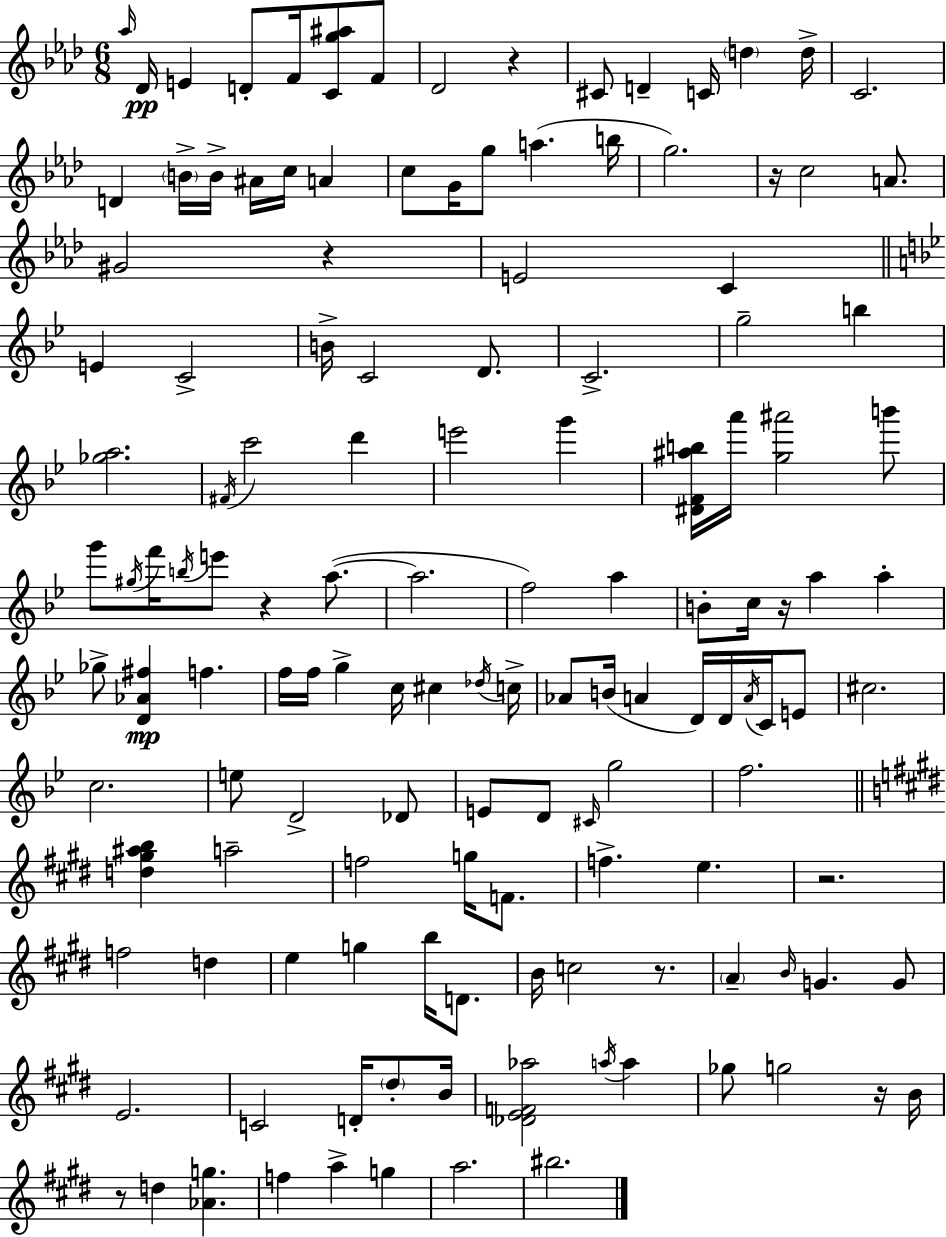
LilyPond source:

{
  \clef treble
  \numericTimeSignature
  \time 6/8
  \key aes \major
  \grace { aes''16 }\pp des'16 e'4 d'8-. f'16 <c' g'' ais''>8 f'8 | des'2 r4 | cis'8 d'4-- c'16 \parenthesize d''4 d''16-> | c'2. | \break d'4 \parenthesize b'16-> b'16-> ais'16 c''16 a'4 | c''8 g'16 g''8 a''4.( b''16 | g''2.) | r16 c''2 a'8. | \break gis'2 r4 | e'2 c'4 | \bar "||" \break \key bes \major e'4 c'2-> | b'16-> c'2 d'8. | c'2.-> | g''2-- b''4 | \break <ges'' a''>2. | \acciaccatura { fis'16 } c'''2 d'''4 | e'''2 g'''4 | <dis' f' ais'' b''>16 a'''16 <g'' ais'''>2 b'''8 | \break g'''8 \acciaccatura { gis''16 } f'''16 \acciaccatura { b''16 } e'''8 r4 a''8.~( | a''2. | f''2) a''4 | b'8-. c''16 r16 a''4 a''4-. | \break ges''8-> <d' aes' fis''>4\mp f''4. | f''16 f''16 g''4-> c''16 cis''4 \acciaccatura { des''16 } c''16-> | aes'8 b'16( a'4 d'16) d'16 \acciaccatura { a'16 } c'16 e'8 | cis''2. | \break c''2. | e''8 d'2-> des'8 | e'8 d'8 \grace { cis'16 } g''2 | f''2. | \break \bar "||" \break \key e \major <d'' gis'' ais'' b''>4 a''2-- | f''2 g''16 f'8. | f''4.-> e''4. | r2. | \break f''2 d''4 | e''4 g''4 b''16 d'8. | b'16 c''2 r8. | \parenthesize a'4-- \grace { b'16 } g'4. g'8 | \break e'2. | c'2 d'16-. \parenthesize dis''8-. b'16 | <des' e' f' aes''>2 \acciaccatura { a''16 } a''4 | ges''8 g''2 r16 b'16 | \break r8 d''4 <aes' g''>4. | f''4 a''4-> g''4 | a''2. | bis''2. | \break \bar "|."
}